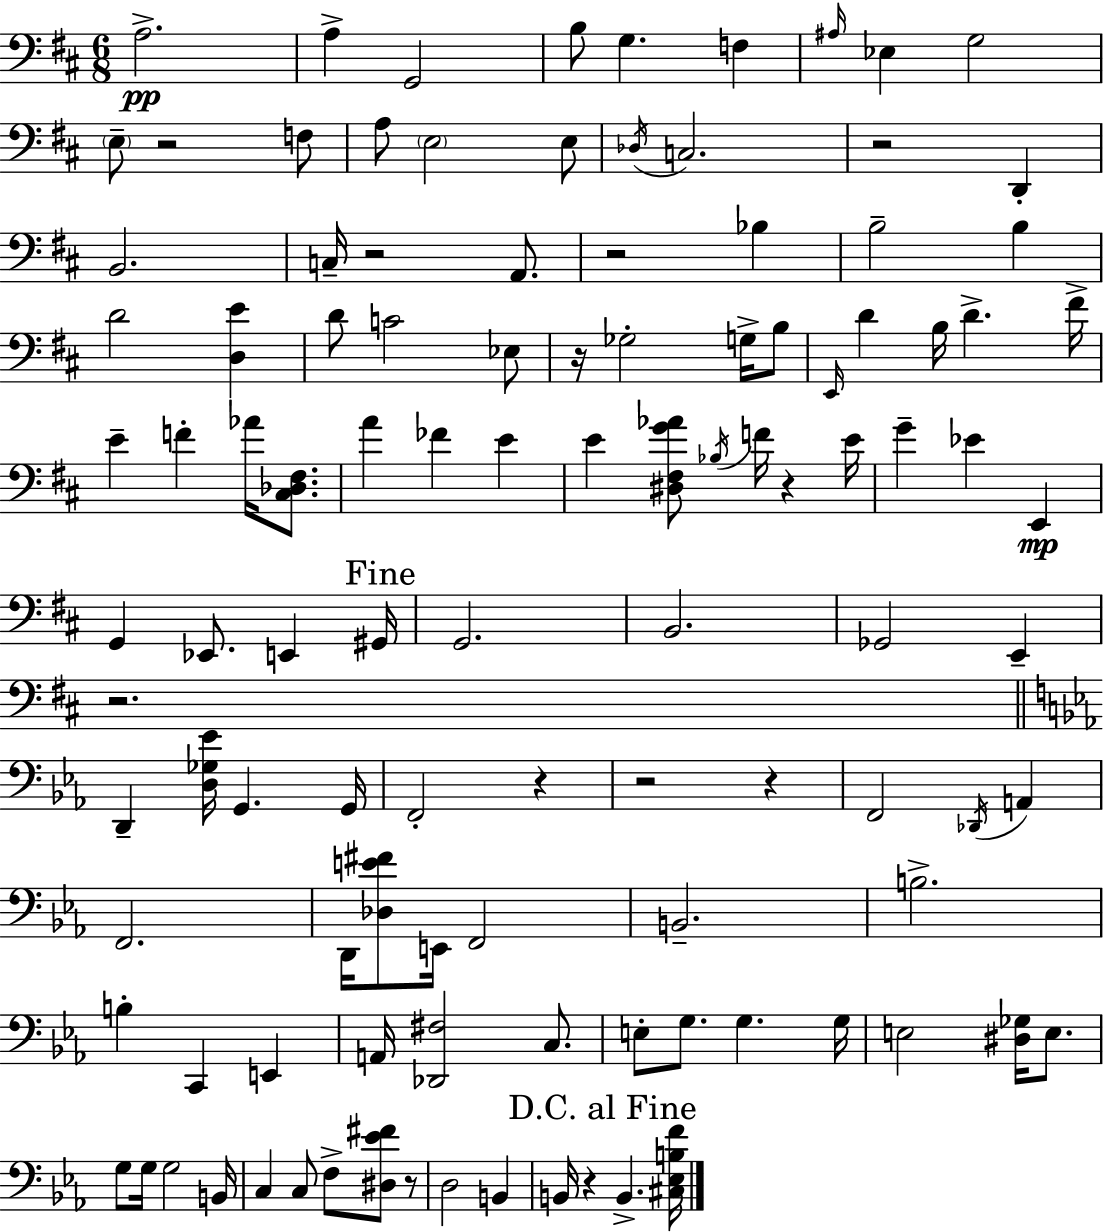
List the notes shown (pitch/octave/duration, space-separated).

A3/h. A3/q G2/h B3/e G3/q. F3/q {A#3/s} Eb3/q G3/h E3/e R/h F3/e A3/e E3/h E3/e {Db3/s} C3/h. R/h D2/q B2/h. C3/s R/h A2/e. R/h Bb3/q B3/h B3/q D4/h [D3,E4]/q D4/e C4/h Eb3/e R/s Gb3/h G3/s B3/e {E2/s} D4/q B3/s D4/q. F#4/s E4/q F4/q Ab4/s [C#3,Db3,F#3]/e. A4/q Fb4/q E4/q E4/q [D#3,F#3,G4,Ab4]/e {Bb3/s} F4/s R/q E4/s G4/q Eb4/q E2/q G2/q Eb2/e. E2/q G#2/s G2/h. B2/h. Gb2/h E2/q R/h. D2/q [D3,Gb3,Eb4]/s G2/q. G2/s F2/h R/q R/h R/q F2/h {Db2/s} A2/q F2/h. D2/s [Db3,E4,F#4]/e E2/s F2/h B2/h. B3/h. B3/q C2/q E2/q A2/s [Db2,F#3]/h C3/e. E3/e G3/e. G3/q. G3/s E3/h [D#3,Gb3]/s E3/e. G3/e G3/s G3/h B2/s C3/q C3/e F3/e [D#3,Eb4,F#4]/e R/e D3/h B2/q B2/s R/q B2/q. [C#3,Eb3,B3,F4]/s